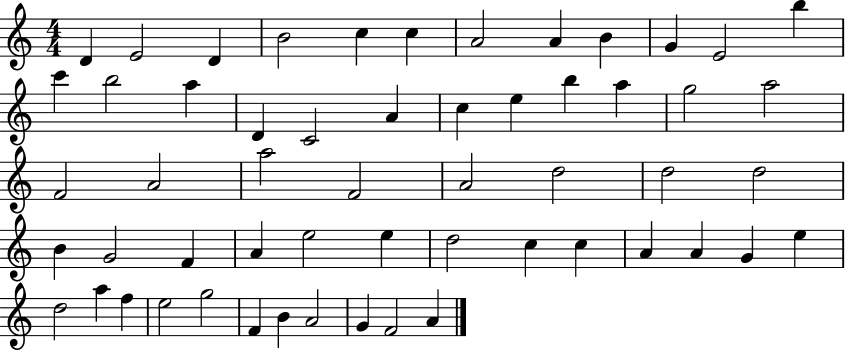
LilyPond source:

{
  \clef treble
  \numericTimeSignature
  \time 4/4
  \key c \major
  d'4 e'2 d'4 | b'2 c''4 c''4 | a'2 a'4 b'4 | g'4 e'2 b''4 | \break c'''4 b''2 a''4 | d'4 c'2 a'4 | c''4 e''4 b''4 a''4 | g''2 a''2 | \break f'2 a'2 | a''2 f'2 | a'2 d''2 | d''2 d''2 | \break b'4 g'2 f'4 | a'4 e''2 e''4 | d''2 c''4 c''4 | a'4 a'4 g'4 e''4 | \break d''2 a''4 f''4 | e''2 g''2 | f'4 b'4 a'2 | g'4 f'2 a'4 | \break \bar "|."
}